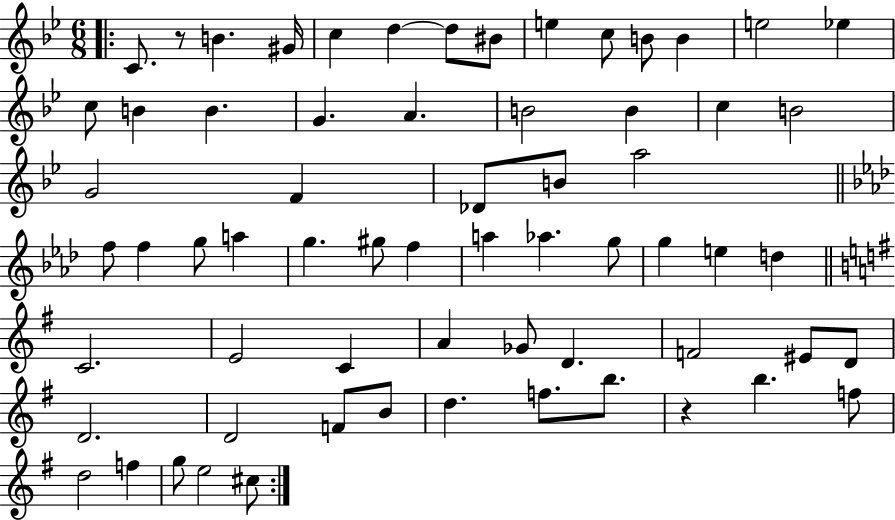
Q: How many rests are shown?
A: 2